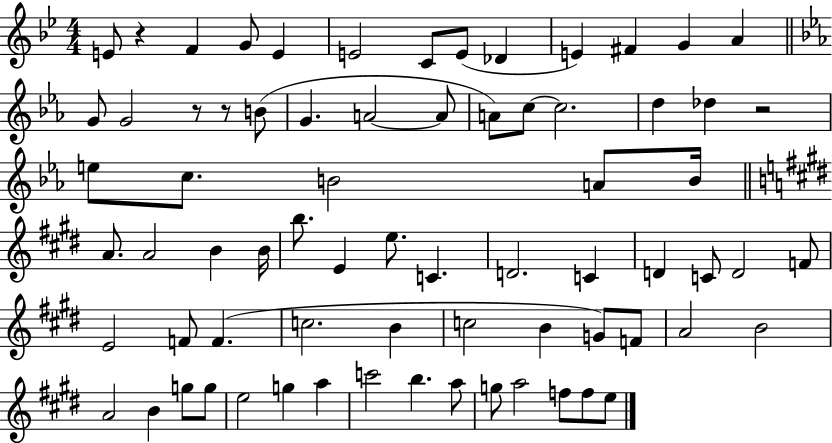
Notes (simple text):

E4/e R/q F4/q G4/e E4/q E4/h C4/e E4/e Db4/q E4/q F#4/q G4/q A4/q G4/e G4/h R/e R/e B4/e G4/q. A4/h A4/e A4/e C5/e C5/h. D5/q Db5/q R/h E5/e C5/e. B4/h A4/e B4/s A4/e. A4/h B4/q B4/s B5/e. E4/q E5/e. C4/q. D4/h. C4/q D4/q C4/e D4/h F4/e E4/h F4/e F4/q. C5/h. B4/q C5/h B4/q G4/e F4/e A4/h B4/h A4/h B4/q G5/e G5/e E5/h G5/q A5/q C6/h B5/q. A5/e G5/e A5/h F5/e F5/e E5/e